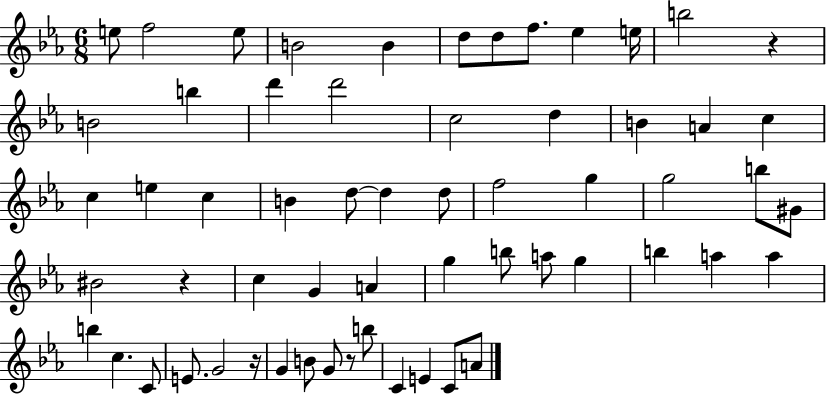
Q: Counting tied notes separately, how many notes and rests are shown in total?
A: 60